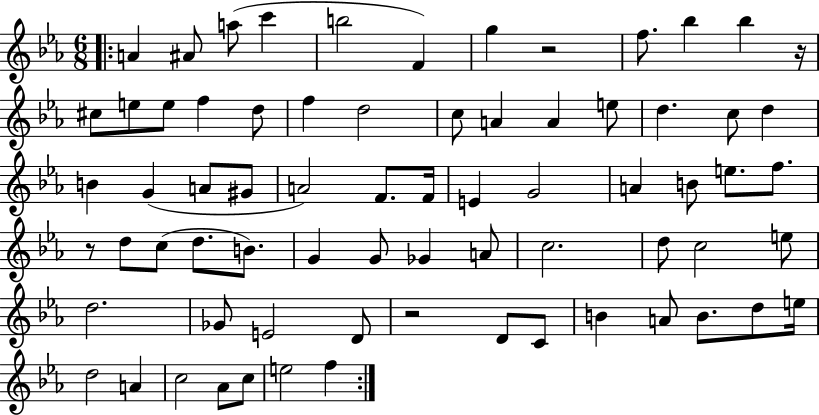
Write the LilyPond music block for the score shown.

{
  \clef treble
  \numericTimeSignature
  \time 6/8
  \key ees \major
  \repeat volta 2 { \bar ".|:" a'4 ais'8 a''8( c'''4 | b''2 f'4) | g''4 r2 | f''8. bes''4 bes''4 r16 | \break cis''8 e''8 e''8 f''4 d''8 | f''4 d''2 | c''8 a'4 a'4 e''8 | d''4. c''8 d''4 | \break b'4 g'4( a'8 gis'8 | a'2) f'8. f'16 | e'4 g'2 | a'4 b'8 e''8. f''8. | \break r8 d''8 c''8( d''8. b'8.) | g'4 g'8 ges'4 a'8 | c''2. | d''8 c''2 e''8 | \break d''2. | ges'8 e'2 d'8 | r2 d'8 c'8 | b'4 a'8 b'8. d''8 e''16 | \break d''2 a'4 | c''2 aes'8 c''8 | e''2 f''4 | }
}